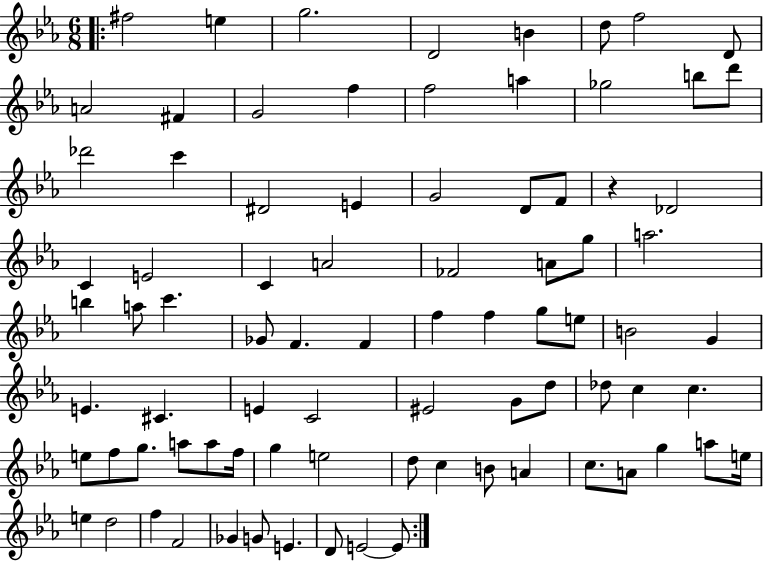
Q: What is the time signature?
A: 6/8